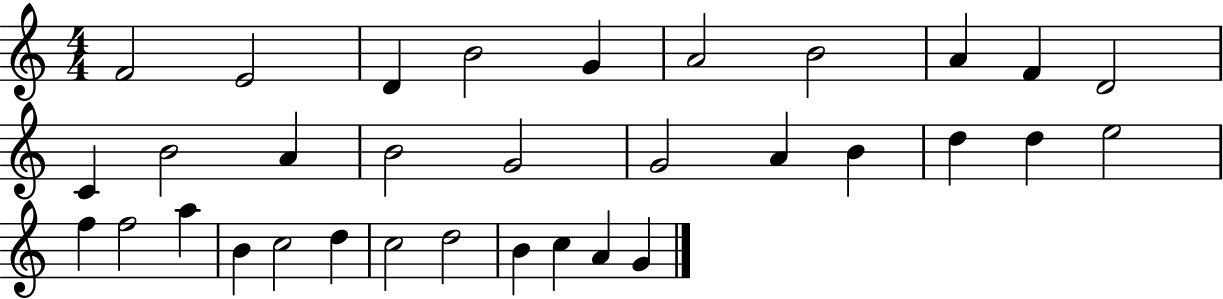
F4/h E4/h D4/q B4/h G4/q A4/h B4/h A4/q F4/q D4/h C4/q B4/h A4/q B4/h G4/h G4/h A4/q B4/q D5/q D5/q E5/h F5/q F5/h A5/q B4/q C5/h D5/q C5/h D5/h B4/q C5/q A4/q G4/q